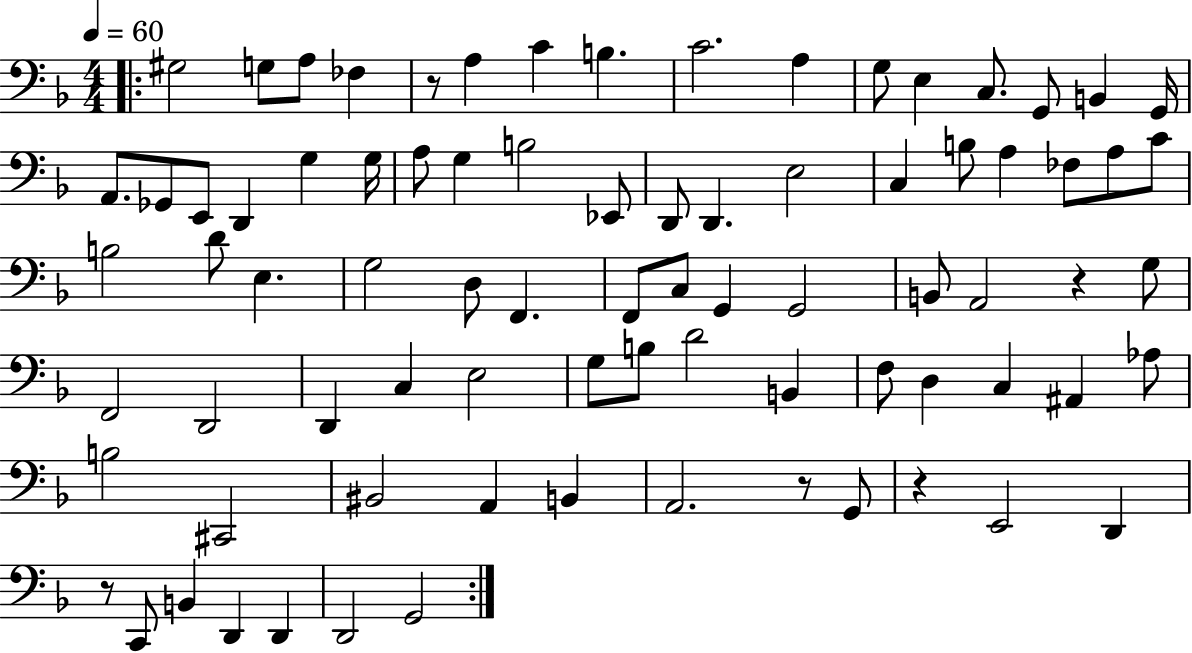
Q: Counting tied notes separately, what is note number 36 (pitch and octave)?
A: D4